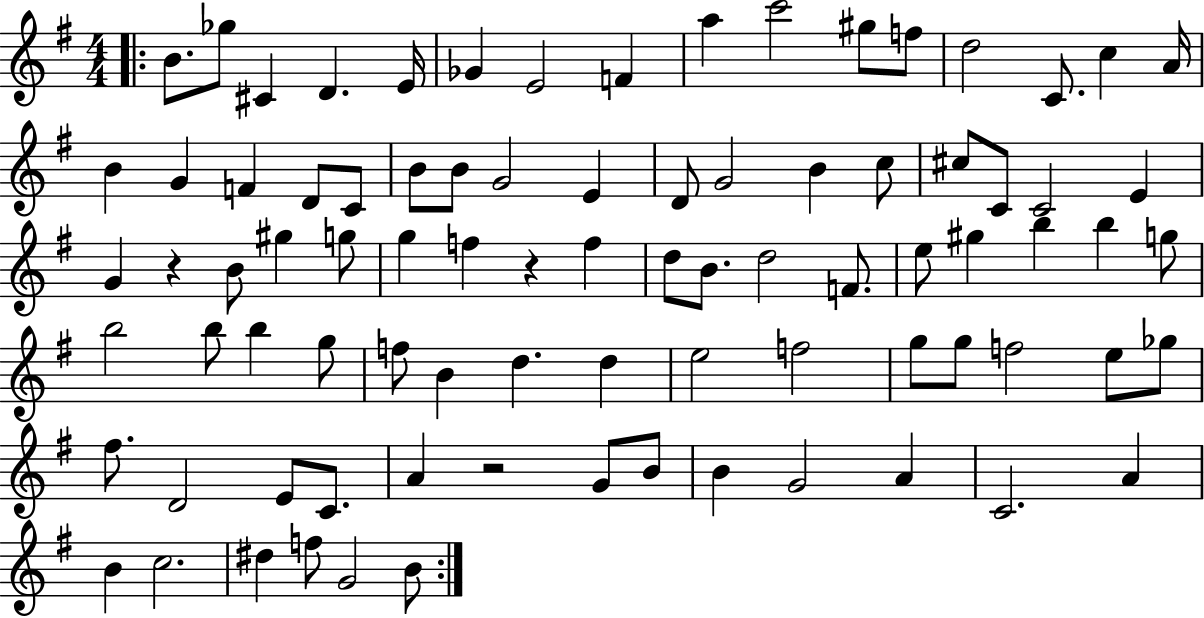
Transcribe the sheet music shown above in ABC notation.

X:1
T:
M:4/4
L:1/8
K:G
|: B3/2 _g ^C2 D3 E/2 | _G2 E4 =F2 | a2 c'4 ^g =f | d4 C3/2 c2 A/2 |
B2 G2 =F2 D C | B B G4 E2 | D G4 B2 c | ^c =C =C4 E2 |
G2 z2 B ^g2 =g | g2 =f2 z2 =f2 | d B3/2 d4 =F3/2 | e ^g2 b2 b2 =g |
b4 b b2 g | =f B2 d3 d2 | e4 =f4 | g g =f4 e _g |
f3/2 D4 E C3/2 | A2 z4 G B | B2 G4 A2 | C6 A2 |
B2 c6 | ^d2 =f G4 B :|